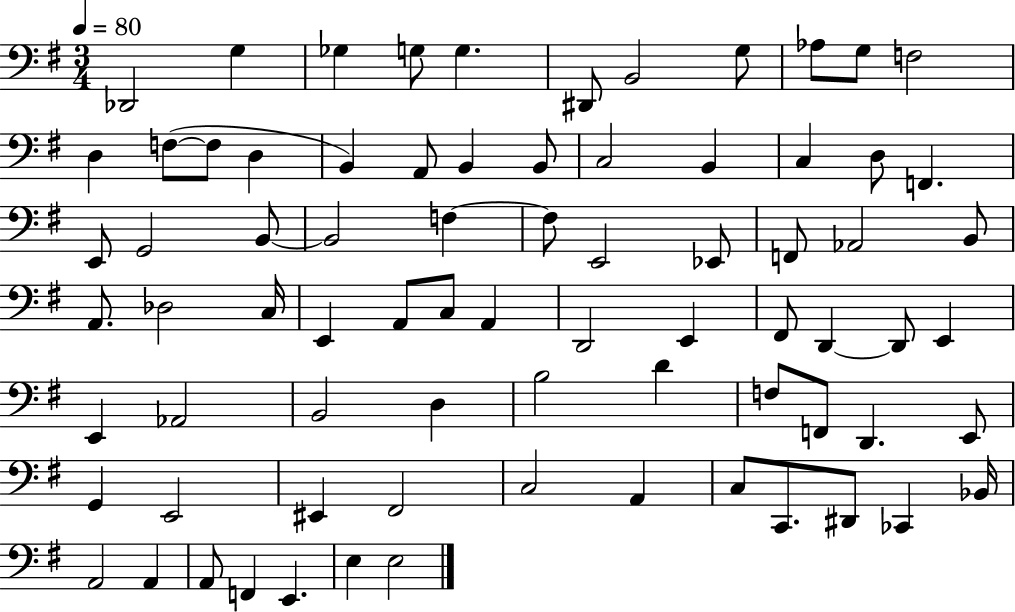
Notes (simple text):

Db2/h G3/q Gb3/q G3/e G3/q. D#2/e B2/h G3/e Ab3/e G3/e F3/h D3/q F3/e F3/e D3/q B2/q A2/e B2/q B2/e C3/h B2/q C3/q D3/e F2/q. E2/e G2/h B2/e B2/h F3/q F3/e E2/h Eb2/e F2/e Ab2/h B2/e A2/e. Db3/h C3/s E2/q A2/e C3/e A2/q D2/h E2/q F#2/e D2/q D2/e E2/q E2/q Ab2/h B2/h D3/q B3/h D4/q F3/e F2/e D2/q. E2/e G2/q E2/h E#2/q F#2/h C3/h A2/q C3/e C2/e. D#2/e Cb2/q Bb2/s A2/h A2/q A2/e F2/q E2/q. E3/q E3/h